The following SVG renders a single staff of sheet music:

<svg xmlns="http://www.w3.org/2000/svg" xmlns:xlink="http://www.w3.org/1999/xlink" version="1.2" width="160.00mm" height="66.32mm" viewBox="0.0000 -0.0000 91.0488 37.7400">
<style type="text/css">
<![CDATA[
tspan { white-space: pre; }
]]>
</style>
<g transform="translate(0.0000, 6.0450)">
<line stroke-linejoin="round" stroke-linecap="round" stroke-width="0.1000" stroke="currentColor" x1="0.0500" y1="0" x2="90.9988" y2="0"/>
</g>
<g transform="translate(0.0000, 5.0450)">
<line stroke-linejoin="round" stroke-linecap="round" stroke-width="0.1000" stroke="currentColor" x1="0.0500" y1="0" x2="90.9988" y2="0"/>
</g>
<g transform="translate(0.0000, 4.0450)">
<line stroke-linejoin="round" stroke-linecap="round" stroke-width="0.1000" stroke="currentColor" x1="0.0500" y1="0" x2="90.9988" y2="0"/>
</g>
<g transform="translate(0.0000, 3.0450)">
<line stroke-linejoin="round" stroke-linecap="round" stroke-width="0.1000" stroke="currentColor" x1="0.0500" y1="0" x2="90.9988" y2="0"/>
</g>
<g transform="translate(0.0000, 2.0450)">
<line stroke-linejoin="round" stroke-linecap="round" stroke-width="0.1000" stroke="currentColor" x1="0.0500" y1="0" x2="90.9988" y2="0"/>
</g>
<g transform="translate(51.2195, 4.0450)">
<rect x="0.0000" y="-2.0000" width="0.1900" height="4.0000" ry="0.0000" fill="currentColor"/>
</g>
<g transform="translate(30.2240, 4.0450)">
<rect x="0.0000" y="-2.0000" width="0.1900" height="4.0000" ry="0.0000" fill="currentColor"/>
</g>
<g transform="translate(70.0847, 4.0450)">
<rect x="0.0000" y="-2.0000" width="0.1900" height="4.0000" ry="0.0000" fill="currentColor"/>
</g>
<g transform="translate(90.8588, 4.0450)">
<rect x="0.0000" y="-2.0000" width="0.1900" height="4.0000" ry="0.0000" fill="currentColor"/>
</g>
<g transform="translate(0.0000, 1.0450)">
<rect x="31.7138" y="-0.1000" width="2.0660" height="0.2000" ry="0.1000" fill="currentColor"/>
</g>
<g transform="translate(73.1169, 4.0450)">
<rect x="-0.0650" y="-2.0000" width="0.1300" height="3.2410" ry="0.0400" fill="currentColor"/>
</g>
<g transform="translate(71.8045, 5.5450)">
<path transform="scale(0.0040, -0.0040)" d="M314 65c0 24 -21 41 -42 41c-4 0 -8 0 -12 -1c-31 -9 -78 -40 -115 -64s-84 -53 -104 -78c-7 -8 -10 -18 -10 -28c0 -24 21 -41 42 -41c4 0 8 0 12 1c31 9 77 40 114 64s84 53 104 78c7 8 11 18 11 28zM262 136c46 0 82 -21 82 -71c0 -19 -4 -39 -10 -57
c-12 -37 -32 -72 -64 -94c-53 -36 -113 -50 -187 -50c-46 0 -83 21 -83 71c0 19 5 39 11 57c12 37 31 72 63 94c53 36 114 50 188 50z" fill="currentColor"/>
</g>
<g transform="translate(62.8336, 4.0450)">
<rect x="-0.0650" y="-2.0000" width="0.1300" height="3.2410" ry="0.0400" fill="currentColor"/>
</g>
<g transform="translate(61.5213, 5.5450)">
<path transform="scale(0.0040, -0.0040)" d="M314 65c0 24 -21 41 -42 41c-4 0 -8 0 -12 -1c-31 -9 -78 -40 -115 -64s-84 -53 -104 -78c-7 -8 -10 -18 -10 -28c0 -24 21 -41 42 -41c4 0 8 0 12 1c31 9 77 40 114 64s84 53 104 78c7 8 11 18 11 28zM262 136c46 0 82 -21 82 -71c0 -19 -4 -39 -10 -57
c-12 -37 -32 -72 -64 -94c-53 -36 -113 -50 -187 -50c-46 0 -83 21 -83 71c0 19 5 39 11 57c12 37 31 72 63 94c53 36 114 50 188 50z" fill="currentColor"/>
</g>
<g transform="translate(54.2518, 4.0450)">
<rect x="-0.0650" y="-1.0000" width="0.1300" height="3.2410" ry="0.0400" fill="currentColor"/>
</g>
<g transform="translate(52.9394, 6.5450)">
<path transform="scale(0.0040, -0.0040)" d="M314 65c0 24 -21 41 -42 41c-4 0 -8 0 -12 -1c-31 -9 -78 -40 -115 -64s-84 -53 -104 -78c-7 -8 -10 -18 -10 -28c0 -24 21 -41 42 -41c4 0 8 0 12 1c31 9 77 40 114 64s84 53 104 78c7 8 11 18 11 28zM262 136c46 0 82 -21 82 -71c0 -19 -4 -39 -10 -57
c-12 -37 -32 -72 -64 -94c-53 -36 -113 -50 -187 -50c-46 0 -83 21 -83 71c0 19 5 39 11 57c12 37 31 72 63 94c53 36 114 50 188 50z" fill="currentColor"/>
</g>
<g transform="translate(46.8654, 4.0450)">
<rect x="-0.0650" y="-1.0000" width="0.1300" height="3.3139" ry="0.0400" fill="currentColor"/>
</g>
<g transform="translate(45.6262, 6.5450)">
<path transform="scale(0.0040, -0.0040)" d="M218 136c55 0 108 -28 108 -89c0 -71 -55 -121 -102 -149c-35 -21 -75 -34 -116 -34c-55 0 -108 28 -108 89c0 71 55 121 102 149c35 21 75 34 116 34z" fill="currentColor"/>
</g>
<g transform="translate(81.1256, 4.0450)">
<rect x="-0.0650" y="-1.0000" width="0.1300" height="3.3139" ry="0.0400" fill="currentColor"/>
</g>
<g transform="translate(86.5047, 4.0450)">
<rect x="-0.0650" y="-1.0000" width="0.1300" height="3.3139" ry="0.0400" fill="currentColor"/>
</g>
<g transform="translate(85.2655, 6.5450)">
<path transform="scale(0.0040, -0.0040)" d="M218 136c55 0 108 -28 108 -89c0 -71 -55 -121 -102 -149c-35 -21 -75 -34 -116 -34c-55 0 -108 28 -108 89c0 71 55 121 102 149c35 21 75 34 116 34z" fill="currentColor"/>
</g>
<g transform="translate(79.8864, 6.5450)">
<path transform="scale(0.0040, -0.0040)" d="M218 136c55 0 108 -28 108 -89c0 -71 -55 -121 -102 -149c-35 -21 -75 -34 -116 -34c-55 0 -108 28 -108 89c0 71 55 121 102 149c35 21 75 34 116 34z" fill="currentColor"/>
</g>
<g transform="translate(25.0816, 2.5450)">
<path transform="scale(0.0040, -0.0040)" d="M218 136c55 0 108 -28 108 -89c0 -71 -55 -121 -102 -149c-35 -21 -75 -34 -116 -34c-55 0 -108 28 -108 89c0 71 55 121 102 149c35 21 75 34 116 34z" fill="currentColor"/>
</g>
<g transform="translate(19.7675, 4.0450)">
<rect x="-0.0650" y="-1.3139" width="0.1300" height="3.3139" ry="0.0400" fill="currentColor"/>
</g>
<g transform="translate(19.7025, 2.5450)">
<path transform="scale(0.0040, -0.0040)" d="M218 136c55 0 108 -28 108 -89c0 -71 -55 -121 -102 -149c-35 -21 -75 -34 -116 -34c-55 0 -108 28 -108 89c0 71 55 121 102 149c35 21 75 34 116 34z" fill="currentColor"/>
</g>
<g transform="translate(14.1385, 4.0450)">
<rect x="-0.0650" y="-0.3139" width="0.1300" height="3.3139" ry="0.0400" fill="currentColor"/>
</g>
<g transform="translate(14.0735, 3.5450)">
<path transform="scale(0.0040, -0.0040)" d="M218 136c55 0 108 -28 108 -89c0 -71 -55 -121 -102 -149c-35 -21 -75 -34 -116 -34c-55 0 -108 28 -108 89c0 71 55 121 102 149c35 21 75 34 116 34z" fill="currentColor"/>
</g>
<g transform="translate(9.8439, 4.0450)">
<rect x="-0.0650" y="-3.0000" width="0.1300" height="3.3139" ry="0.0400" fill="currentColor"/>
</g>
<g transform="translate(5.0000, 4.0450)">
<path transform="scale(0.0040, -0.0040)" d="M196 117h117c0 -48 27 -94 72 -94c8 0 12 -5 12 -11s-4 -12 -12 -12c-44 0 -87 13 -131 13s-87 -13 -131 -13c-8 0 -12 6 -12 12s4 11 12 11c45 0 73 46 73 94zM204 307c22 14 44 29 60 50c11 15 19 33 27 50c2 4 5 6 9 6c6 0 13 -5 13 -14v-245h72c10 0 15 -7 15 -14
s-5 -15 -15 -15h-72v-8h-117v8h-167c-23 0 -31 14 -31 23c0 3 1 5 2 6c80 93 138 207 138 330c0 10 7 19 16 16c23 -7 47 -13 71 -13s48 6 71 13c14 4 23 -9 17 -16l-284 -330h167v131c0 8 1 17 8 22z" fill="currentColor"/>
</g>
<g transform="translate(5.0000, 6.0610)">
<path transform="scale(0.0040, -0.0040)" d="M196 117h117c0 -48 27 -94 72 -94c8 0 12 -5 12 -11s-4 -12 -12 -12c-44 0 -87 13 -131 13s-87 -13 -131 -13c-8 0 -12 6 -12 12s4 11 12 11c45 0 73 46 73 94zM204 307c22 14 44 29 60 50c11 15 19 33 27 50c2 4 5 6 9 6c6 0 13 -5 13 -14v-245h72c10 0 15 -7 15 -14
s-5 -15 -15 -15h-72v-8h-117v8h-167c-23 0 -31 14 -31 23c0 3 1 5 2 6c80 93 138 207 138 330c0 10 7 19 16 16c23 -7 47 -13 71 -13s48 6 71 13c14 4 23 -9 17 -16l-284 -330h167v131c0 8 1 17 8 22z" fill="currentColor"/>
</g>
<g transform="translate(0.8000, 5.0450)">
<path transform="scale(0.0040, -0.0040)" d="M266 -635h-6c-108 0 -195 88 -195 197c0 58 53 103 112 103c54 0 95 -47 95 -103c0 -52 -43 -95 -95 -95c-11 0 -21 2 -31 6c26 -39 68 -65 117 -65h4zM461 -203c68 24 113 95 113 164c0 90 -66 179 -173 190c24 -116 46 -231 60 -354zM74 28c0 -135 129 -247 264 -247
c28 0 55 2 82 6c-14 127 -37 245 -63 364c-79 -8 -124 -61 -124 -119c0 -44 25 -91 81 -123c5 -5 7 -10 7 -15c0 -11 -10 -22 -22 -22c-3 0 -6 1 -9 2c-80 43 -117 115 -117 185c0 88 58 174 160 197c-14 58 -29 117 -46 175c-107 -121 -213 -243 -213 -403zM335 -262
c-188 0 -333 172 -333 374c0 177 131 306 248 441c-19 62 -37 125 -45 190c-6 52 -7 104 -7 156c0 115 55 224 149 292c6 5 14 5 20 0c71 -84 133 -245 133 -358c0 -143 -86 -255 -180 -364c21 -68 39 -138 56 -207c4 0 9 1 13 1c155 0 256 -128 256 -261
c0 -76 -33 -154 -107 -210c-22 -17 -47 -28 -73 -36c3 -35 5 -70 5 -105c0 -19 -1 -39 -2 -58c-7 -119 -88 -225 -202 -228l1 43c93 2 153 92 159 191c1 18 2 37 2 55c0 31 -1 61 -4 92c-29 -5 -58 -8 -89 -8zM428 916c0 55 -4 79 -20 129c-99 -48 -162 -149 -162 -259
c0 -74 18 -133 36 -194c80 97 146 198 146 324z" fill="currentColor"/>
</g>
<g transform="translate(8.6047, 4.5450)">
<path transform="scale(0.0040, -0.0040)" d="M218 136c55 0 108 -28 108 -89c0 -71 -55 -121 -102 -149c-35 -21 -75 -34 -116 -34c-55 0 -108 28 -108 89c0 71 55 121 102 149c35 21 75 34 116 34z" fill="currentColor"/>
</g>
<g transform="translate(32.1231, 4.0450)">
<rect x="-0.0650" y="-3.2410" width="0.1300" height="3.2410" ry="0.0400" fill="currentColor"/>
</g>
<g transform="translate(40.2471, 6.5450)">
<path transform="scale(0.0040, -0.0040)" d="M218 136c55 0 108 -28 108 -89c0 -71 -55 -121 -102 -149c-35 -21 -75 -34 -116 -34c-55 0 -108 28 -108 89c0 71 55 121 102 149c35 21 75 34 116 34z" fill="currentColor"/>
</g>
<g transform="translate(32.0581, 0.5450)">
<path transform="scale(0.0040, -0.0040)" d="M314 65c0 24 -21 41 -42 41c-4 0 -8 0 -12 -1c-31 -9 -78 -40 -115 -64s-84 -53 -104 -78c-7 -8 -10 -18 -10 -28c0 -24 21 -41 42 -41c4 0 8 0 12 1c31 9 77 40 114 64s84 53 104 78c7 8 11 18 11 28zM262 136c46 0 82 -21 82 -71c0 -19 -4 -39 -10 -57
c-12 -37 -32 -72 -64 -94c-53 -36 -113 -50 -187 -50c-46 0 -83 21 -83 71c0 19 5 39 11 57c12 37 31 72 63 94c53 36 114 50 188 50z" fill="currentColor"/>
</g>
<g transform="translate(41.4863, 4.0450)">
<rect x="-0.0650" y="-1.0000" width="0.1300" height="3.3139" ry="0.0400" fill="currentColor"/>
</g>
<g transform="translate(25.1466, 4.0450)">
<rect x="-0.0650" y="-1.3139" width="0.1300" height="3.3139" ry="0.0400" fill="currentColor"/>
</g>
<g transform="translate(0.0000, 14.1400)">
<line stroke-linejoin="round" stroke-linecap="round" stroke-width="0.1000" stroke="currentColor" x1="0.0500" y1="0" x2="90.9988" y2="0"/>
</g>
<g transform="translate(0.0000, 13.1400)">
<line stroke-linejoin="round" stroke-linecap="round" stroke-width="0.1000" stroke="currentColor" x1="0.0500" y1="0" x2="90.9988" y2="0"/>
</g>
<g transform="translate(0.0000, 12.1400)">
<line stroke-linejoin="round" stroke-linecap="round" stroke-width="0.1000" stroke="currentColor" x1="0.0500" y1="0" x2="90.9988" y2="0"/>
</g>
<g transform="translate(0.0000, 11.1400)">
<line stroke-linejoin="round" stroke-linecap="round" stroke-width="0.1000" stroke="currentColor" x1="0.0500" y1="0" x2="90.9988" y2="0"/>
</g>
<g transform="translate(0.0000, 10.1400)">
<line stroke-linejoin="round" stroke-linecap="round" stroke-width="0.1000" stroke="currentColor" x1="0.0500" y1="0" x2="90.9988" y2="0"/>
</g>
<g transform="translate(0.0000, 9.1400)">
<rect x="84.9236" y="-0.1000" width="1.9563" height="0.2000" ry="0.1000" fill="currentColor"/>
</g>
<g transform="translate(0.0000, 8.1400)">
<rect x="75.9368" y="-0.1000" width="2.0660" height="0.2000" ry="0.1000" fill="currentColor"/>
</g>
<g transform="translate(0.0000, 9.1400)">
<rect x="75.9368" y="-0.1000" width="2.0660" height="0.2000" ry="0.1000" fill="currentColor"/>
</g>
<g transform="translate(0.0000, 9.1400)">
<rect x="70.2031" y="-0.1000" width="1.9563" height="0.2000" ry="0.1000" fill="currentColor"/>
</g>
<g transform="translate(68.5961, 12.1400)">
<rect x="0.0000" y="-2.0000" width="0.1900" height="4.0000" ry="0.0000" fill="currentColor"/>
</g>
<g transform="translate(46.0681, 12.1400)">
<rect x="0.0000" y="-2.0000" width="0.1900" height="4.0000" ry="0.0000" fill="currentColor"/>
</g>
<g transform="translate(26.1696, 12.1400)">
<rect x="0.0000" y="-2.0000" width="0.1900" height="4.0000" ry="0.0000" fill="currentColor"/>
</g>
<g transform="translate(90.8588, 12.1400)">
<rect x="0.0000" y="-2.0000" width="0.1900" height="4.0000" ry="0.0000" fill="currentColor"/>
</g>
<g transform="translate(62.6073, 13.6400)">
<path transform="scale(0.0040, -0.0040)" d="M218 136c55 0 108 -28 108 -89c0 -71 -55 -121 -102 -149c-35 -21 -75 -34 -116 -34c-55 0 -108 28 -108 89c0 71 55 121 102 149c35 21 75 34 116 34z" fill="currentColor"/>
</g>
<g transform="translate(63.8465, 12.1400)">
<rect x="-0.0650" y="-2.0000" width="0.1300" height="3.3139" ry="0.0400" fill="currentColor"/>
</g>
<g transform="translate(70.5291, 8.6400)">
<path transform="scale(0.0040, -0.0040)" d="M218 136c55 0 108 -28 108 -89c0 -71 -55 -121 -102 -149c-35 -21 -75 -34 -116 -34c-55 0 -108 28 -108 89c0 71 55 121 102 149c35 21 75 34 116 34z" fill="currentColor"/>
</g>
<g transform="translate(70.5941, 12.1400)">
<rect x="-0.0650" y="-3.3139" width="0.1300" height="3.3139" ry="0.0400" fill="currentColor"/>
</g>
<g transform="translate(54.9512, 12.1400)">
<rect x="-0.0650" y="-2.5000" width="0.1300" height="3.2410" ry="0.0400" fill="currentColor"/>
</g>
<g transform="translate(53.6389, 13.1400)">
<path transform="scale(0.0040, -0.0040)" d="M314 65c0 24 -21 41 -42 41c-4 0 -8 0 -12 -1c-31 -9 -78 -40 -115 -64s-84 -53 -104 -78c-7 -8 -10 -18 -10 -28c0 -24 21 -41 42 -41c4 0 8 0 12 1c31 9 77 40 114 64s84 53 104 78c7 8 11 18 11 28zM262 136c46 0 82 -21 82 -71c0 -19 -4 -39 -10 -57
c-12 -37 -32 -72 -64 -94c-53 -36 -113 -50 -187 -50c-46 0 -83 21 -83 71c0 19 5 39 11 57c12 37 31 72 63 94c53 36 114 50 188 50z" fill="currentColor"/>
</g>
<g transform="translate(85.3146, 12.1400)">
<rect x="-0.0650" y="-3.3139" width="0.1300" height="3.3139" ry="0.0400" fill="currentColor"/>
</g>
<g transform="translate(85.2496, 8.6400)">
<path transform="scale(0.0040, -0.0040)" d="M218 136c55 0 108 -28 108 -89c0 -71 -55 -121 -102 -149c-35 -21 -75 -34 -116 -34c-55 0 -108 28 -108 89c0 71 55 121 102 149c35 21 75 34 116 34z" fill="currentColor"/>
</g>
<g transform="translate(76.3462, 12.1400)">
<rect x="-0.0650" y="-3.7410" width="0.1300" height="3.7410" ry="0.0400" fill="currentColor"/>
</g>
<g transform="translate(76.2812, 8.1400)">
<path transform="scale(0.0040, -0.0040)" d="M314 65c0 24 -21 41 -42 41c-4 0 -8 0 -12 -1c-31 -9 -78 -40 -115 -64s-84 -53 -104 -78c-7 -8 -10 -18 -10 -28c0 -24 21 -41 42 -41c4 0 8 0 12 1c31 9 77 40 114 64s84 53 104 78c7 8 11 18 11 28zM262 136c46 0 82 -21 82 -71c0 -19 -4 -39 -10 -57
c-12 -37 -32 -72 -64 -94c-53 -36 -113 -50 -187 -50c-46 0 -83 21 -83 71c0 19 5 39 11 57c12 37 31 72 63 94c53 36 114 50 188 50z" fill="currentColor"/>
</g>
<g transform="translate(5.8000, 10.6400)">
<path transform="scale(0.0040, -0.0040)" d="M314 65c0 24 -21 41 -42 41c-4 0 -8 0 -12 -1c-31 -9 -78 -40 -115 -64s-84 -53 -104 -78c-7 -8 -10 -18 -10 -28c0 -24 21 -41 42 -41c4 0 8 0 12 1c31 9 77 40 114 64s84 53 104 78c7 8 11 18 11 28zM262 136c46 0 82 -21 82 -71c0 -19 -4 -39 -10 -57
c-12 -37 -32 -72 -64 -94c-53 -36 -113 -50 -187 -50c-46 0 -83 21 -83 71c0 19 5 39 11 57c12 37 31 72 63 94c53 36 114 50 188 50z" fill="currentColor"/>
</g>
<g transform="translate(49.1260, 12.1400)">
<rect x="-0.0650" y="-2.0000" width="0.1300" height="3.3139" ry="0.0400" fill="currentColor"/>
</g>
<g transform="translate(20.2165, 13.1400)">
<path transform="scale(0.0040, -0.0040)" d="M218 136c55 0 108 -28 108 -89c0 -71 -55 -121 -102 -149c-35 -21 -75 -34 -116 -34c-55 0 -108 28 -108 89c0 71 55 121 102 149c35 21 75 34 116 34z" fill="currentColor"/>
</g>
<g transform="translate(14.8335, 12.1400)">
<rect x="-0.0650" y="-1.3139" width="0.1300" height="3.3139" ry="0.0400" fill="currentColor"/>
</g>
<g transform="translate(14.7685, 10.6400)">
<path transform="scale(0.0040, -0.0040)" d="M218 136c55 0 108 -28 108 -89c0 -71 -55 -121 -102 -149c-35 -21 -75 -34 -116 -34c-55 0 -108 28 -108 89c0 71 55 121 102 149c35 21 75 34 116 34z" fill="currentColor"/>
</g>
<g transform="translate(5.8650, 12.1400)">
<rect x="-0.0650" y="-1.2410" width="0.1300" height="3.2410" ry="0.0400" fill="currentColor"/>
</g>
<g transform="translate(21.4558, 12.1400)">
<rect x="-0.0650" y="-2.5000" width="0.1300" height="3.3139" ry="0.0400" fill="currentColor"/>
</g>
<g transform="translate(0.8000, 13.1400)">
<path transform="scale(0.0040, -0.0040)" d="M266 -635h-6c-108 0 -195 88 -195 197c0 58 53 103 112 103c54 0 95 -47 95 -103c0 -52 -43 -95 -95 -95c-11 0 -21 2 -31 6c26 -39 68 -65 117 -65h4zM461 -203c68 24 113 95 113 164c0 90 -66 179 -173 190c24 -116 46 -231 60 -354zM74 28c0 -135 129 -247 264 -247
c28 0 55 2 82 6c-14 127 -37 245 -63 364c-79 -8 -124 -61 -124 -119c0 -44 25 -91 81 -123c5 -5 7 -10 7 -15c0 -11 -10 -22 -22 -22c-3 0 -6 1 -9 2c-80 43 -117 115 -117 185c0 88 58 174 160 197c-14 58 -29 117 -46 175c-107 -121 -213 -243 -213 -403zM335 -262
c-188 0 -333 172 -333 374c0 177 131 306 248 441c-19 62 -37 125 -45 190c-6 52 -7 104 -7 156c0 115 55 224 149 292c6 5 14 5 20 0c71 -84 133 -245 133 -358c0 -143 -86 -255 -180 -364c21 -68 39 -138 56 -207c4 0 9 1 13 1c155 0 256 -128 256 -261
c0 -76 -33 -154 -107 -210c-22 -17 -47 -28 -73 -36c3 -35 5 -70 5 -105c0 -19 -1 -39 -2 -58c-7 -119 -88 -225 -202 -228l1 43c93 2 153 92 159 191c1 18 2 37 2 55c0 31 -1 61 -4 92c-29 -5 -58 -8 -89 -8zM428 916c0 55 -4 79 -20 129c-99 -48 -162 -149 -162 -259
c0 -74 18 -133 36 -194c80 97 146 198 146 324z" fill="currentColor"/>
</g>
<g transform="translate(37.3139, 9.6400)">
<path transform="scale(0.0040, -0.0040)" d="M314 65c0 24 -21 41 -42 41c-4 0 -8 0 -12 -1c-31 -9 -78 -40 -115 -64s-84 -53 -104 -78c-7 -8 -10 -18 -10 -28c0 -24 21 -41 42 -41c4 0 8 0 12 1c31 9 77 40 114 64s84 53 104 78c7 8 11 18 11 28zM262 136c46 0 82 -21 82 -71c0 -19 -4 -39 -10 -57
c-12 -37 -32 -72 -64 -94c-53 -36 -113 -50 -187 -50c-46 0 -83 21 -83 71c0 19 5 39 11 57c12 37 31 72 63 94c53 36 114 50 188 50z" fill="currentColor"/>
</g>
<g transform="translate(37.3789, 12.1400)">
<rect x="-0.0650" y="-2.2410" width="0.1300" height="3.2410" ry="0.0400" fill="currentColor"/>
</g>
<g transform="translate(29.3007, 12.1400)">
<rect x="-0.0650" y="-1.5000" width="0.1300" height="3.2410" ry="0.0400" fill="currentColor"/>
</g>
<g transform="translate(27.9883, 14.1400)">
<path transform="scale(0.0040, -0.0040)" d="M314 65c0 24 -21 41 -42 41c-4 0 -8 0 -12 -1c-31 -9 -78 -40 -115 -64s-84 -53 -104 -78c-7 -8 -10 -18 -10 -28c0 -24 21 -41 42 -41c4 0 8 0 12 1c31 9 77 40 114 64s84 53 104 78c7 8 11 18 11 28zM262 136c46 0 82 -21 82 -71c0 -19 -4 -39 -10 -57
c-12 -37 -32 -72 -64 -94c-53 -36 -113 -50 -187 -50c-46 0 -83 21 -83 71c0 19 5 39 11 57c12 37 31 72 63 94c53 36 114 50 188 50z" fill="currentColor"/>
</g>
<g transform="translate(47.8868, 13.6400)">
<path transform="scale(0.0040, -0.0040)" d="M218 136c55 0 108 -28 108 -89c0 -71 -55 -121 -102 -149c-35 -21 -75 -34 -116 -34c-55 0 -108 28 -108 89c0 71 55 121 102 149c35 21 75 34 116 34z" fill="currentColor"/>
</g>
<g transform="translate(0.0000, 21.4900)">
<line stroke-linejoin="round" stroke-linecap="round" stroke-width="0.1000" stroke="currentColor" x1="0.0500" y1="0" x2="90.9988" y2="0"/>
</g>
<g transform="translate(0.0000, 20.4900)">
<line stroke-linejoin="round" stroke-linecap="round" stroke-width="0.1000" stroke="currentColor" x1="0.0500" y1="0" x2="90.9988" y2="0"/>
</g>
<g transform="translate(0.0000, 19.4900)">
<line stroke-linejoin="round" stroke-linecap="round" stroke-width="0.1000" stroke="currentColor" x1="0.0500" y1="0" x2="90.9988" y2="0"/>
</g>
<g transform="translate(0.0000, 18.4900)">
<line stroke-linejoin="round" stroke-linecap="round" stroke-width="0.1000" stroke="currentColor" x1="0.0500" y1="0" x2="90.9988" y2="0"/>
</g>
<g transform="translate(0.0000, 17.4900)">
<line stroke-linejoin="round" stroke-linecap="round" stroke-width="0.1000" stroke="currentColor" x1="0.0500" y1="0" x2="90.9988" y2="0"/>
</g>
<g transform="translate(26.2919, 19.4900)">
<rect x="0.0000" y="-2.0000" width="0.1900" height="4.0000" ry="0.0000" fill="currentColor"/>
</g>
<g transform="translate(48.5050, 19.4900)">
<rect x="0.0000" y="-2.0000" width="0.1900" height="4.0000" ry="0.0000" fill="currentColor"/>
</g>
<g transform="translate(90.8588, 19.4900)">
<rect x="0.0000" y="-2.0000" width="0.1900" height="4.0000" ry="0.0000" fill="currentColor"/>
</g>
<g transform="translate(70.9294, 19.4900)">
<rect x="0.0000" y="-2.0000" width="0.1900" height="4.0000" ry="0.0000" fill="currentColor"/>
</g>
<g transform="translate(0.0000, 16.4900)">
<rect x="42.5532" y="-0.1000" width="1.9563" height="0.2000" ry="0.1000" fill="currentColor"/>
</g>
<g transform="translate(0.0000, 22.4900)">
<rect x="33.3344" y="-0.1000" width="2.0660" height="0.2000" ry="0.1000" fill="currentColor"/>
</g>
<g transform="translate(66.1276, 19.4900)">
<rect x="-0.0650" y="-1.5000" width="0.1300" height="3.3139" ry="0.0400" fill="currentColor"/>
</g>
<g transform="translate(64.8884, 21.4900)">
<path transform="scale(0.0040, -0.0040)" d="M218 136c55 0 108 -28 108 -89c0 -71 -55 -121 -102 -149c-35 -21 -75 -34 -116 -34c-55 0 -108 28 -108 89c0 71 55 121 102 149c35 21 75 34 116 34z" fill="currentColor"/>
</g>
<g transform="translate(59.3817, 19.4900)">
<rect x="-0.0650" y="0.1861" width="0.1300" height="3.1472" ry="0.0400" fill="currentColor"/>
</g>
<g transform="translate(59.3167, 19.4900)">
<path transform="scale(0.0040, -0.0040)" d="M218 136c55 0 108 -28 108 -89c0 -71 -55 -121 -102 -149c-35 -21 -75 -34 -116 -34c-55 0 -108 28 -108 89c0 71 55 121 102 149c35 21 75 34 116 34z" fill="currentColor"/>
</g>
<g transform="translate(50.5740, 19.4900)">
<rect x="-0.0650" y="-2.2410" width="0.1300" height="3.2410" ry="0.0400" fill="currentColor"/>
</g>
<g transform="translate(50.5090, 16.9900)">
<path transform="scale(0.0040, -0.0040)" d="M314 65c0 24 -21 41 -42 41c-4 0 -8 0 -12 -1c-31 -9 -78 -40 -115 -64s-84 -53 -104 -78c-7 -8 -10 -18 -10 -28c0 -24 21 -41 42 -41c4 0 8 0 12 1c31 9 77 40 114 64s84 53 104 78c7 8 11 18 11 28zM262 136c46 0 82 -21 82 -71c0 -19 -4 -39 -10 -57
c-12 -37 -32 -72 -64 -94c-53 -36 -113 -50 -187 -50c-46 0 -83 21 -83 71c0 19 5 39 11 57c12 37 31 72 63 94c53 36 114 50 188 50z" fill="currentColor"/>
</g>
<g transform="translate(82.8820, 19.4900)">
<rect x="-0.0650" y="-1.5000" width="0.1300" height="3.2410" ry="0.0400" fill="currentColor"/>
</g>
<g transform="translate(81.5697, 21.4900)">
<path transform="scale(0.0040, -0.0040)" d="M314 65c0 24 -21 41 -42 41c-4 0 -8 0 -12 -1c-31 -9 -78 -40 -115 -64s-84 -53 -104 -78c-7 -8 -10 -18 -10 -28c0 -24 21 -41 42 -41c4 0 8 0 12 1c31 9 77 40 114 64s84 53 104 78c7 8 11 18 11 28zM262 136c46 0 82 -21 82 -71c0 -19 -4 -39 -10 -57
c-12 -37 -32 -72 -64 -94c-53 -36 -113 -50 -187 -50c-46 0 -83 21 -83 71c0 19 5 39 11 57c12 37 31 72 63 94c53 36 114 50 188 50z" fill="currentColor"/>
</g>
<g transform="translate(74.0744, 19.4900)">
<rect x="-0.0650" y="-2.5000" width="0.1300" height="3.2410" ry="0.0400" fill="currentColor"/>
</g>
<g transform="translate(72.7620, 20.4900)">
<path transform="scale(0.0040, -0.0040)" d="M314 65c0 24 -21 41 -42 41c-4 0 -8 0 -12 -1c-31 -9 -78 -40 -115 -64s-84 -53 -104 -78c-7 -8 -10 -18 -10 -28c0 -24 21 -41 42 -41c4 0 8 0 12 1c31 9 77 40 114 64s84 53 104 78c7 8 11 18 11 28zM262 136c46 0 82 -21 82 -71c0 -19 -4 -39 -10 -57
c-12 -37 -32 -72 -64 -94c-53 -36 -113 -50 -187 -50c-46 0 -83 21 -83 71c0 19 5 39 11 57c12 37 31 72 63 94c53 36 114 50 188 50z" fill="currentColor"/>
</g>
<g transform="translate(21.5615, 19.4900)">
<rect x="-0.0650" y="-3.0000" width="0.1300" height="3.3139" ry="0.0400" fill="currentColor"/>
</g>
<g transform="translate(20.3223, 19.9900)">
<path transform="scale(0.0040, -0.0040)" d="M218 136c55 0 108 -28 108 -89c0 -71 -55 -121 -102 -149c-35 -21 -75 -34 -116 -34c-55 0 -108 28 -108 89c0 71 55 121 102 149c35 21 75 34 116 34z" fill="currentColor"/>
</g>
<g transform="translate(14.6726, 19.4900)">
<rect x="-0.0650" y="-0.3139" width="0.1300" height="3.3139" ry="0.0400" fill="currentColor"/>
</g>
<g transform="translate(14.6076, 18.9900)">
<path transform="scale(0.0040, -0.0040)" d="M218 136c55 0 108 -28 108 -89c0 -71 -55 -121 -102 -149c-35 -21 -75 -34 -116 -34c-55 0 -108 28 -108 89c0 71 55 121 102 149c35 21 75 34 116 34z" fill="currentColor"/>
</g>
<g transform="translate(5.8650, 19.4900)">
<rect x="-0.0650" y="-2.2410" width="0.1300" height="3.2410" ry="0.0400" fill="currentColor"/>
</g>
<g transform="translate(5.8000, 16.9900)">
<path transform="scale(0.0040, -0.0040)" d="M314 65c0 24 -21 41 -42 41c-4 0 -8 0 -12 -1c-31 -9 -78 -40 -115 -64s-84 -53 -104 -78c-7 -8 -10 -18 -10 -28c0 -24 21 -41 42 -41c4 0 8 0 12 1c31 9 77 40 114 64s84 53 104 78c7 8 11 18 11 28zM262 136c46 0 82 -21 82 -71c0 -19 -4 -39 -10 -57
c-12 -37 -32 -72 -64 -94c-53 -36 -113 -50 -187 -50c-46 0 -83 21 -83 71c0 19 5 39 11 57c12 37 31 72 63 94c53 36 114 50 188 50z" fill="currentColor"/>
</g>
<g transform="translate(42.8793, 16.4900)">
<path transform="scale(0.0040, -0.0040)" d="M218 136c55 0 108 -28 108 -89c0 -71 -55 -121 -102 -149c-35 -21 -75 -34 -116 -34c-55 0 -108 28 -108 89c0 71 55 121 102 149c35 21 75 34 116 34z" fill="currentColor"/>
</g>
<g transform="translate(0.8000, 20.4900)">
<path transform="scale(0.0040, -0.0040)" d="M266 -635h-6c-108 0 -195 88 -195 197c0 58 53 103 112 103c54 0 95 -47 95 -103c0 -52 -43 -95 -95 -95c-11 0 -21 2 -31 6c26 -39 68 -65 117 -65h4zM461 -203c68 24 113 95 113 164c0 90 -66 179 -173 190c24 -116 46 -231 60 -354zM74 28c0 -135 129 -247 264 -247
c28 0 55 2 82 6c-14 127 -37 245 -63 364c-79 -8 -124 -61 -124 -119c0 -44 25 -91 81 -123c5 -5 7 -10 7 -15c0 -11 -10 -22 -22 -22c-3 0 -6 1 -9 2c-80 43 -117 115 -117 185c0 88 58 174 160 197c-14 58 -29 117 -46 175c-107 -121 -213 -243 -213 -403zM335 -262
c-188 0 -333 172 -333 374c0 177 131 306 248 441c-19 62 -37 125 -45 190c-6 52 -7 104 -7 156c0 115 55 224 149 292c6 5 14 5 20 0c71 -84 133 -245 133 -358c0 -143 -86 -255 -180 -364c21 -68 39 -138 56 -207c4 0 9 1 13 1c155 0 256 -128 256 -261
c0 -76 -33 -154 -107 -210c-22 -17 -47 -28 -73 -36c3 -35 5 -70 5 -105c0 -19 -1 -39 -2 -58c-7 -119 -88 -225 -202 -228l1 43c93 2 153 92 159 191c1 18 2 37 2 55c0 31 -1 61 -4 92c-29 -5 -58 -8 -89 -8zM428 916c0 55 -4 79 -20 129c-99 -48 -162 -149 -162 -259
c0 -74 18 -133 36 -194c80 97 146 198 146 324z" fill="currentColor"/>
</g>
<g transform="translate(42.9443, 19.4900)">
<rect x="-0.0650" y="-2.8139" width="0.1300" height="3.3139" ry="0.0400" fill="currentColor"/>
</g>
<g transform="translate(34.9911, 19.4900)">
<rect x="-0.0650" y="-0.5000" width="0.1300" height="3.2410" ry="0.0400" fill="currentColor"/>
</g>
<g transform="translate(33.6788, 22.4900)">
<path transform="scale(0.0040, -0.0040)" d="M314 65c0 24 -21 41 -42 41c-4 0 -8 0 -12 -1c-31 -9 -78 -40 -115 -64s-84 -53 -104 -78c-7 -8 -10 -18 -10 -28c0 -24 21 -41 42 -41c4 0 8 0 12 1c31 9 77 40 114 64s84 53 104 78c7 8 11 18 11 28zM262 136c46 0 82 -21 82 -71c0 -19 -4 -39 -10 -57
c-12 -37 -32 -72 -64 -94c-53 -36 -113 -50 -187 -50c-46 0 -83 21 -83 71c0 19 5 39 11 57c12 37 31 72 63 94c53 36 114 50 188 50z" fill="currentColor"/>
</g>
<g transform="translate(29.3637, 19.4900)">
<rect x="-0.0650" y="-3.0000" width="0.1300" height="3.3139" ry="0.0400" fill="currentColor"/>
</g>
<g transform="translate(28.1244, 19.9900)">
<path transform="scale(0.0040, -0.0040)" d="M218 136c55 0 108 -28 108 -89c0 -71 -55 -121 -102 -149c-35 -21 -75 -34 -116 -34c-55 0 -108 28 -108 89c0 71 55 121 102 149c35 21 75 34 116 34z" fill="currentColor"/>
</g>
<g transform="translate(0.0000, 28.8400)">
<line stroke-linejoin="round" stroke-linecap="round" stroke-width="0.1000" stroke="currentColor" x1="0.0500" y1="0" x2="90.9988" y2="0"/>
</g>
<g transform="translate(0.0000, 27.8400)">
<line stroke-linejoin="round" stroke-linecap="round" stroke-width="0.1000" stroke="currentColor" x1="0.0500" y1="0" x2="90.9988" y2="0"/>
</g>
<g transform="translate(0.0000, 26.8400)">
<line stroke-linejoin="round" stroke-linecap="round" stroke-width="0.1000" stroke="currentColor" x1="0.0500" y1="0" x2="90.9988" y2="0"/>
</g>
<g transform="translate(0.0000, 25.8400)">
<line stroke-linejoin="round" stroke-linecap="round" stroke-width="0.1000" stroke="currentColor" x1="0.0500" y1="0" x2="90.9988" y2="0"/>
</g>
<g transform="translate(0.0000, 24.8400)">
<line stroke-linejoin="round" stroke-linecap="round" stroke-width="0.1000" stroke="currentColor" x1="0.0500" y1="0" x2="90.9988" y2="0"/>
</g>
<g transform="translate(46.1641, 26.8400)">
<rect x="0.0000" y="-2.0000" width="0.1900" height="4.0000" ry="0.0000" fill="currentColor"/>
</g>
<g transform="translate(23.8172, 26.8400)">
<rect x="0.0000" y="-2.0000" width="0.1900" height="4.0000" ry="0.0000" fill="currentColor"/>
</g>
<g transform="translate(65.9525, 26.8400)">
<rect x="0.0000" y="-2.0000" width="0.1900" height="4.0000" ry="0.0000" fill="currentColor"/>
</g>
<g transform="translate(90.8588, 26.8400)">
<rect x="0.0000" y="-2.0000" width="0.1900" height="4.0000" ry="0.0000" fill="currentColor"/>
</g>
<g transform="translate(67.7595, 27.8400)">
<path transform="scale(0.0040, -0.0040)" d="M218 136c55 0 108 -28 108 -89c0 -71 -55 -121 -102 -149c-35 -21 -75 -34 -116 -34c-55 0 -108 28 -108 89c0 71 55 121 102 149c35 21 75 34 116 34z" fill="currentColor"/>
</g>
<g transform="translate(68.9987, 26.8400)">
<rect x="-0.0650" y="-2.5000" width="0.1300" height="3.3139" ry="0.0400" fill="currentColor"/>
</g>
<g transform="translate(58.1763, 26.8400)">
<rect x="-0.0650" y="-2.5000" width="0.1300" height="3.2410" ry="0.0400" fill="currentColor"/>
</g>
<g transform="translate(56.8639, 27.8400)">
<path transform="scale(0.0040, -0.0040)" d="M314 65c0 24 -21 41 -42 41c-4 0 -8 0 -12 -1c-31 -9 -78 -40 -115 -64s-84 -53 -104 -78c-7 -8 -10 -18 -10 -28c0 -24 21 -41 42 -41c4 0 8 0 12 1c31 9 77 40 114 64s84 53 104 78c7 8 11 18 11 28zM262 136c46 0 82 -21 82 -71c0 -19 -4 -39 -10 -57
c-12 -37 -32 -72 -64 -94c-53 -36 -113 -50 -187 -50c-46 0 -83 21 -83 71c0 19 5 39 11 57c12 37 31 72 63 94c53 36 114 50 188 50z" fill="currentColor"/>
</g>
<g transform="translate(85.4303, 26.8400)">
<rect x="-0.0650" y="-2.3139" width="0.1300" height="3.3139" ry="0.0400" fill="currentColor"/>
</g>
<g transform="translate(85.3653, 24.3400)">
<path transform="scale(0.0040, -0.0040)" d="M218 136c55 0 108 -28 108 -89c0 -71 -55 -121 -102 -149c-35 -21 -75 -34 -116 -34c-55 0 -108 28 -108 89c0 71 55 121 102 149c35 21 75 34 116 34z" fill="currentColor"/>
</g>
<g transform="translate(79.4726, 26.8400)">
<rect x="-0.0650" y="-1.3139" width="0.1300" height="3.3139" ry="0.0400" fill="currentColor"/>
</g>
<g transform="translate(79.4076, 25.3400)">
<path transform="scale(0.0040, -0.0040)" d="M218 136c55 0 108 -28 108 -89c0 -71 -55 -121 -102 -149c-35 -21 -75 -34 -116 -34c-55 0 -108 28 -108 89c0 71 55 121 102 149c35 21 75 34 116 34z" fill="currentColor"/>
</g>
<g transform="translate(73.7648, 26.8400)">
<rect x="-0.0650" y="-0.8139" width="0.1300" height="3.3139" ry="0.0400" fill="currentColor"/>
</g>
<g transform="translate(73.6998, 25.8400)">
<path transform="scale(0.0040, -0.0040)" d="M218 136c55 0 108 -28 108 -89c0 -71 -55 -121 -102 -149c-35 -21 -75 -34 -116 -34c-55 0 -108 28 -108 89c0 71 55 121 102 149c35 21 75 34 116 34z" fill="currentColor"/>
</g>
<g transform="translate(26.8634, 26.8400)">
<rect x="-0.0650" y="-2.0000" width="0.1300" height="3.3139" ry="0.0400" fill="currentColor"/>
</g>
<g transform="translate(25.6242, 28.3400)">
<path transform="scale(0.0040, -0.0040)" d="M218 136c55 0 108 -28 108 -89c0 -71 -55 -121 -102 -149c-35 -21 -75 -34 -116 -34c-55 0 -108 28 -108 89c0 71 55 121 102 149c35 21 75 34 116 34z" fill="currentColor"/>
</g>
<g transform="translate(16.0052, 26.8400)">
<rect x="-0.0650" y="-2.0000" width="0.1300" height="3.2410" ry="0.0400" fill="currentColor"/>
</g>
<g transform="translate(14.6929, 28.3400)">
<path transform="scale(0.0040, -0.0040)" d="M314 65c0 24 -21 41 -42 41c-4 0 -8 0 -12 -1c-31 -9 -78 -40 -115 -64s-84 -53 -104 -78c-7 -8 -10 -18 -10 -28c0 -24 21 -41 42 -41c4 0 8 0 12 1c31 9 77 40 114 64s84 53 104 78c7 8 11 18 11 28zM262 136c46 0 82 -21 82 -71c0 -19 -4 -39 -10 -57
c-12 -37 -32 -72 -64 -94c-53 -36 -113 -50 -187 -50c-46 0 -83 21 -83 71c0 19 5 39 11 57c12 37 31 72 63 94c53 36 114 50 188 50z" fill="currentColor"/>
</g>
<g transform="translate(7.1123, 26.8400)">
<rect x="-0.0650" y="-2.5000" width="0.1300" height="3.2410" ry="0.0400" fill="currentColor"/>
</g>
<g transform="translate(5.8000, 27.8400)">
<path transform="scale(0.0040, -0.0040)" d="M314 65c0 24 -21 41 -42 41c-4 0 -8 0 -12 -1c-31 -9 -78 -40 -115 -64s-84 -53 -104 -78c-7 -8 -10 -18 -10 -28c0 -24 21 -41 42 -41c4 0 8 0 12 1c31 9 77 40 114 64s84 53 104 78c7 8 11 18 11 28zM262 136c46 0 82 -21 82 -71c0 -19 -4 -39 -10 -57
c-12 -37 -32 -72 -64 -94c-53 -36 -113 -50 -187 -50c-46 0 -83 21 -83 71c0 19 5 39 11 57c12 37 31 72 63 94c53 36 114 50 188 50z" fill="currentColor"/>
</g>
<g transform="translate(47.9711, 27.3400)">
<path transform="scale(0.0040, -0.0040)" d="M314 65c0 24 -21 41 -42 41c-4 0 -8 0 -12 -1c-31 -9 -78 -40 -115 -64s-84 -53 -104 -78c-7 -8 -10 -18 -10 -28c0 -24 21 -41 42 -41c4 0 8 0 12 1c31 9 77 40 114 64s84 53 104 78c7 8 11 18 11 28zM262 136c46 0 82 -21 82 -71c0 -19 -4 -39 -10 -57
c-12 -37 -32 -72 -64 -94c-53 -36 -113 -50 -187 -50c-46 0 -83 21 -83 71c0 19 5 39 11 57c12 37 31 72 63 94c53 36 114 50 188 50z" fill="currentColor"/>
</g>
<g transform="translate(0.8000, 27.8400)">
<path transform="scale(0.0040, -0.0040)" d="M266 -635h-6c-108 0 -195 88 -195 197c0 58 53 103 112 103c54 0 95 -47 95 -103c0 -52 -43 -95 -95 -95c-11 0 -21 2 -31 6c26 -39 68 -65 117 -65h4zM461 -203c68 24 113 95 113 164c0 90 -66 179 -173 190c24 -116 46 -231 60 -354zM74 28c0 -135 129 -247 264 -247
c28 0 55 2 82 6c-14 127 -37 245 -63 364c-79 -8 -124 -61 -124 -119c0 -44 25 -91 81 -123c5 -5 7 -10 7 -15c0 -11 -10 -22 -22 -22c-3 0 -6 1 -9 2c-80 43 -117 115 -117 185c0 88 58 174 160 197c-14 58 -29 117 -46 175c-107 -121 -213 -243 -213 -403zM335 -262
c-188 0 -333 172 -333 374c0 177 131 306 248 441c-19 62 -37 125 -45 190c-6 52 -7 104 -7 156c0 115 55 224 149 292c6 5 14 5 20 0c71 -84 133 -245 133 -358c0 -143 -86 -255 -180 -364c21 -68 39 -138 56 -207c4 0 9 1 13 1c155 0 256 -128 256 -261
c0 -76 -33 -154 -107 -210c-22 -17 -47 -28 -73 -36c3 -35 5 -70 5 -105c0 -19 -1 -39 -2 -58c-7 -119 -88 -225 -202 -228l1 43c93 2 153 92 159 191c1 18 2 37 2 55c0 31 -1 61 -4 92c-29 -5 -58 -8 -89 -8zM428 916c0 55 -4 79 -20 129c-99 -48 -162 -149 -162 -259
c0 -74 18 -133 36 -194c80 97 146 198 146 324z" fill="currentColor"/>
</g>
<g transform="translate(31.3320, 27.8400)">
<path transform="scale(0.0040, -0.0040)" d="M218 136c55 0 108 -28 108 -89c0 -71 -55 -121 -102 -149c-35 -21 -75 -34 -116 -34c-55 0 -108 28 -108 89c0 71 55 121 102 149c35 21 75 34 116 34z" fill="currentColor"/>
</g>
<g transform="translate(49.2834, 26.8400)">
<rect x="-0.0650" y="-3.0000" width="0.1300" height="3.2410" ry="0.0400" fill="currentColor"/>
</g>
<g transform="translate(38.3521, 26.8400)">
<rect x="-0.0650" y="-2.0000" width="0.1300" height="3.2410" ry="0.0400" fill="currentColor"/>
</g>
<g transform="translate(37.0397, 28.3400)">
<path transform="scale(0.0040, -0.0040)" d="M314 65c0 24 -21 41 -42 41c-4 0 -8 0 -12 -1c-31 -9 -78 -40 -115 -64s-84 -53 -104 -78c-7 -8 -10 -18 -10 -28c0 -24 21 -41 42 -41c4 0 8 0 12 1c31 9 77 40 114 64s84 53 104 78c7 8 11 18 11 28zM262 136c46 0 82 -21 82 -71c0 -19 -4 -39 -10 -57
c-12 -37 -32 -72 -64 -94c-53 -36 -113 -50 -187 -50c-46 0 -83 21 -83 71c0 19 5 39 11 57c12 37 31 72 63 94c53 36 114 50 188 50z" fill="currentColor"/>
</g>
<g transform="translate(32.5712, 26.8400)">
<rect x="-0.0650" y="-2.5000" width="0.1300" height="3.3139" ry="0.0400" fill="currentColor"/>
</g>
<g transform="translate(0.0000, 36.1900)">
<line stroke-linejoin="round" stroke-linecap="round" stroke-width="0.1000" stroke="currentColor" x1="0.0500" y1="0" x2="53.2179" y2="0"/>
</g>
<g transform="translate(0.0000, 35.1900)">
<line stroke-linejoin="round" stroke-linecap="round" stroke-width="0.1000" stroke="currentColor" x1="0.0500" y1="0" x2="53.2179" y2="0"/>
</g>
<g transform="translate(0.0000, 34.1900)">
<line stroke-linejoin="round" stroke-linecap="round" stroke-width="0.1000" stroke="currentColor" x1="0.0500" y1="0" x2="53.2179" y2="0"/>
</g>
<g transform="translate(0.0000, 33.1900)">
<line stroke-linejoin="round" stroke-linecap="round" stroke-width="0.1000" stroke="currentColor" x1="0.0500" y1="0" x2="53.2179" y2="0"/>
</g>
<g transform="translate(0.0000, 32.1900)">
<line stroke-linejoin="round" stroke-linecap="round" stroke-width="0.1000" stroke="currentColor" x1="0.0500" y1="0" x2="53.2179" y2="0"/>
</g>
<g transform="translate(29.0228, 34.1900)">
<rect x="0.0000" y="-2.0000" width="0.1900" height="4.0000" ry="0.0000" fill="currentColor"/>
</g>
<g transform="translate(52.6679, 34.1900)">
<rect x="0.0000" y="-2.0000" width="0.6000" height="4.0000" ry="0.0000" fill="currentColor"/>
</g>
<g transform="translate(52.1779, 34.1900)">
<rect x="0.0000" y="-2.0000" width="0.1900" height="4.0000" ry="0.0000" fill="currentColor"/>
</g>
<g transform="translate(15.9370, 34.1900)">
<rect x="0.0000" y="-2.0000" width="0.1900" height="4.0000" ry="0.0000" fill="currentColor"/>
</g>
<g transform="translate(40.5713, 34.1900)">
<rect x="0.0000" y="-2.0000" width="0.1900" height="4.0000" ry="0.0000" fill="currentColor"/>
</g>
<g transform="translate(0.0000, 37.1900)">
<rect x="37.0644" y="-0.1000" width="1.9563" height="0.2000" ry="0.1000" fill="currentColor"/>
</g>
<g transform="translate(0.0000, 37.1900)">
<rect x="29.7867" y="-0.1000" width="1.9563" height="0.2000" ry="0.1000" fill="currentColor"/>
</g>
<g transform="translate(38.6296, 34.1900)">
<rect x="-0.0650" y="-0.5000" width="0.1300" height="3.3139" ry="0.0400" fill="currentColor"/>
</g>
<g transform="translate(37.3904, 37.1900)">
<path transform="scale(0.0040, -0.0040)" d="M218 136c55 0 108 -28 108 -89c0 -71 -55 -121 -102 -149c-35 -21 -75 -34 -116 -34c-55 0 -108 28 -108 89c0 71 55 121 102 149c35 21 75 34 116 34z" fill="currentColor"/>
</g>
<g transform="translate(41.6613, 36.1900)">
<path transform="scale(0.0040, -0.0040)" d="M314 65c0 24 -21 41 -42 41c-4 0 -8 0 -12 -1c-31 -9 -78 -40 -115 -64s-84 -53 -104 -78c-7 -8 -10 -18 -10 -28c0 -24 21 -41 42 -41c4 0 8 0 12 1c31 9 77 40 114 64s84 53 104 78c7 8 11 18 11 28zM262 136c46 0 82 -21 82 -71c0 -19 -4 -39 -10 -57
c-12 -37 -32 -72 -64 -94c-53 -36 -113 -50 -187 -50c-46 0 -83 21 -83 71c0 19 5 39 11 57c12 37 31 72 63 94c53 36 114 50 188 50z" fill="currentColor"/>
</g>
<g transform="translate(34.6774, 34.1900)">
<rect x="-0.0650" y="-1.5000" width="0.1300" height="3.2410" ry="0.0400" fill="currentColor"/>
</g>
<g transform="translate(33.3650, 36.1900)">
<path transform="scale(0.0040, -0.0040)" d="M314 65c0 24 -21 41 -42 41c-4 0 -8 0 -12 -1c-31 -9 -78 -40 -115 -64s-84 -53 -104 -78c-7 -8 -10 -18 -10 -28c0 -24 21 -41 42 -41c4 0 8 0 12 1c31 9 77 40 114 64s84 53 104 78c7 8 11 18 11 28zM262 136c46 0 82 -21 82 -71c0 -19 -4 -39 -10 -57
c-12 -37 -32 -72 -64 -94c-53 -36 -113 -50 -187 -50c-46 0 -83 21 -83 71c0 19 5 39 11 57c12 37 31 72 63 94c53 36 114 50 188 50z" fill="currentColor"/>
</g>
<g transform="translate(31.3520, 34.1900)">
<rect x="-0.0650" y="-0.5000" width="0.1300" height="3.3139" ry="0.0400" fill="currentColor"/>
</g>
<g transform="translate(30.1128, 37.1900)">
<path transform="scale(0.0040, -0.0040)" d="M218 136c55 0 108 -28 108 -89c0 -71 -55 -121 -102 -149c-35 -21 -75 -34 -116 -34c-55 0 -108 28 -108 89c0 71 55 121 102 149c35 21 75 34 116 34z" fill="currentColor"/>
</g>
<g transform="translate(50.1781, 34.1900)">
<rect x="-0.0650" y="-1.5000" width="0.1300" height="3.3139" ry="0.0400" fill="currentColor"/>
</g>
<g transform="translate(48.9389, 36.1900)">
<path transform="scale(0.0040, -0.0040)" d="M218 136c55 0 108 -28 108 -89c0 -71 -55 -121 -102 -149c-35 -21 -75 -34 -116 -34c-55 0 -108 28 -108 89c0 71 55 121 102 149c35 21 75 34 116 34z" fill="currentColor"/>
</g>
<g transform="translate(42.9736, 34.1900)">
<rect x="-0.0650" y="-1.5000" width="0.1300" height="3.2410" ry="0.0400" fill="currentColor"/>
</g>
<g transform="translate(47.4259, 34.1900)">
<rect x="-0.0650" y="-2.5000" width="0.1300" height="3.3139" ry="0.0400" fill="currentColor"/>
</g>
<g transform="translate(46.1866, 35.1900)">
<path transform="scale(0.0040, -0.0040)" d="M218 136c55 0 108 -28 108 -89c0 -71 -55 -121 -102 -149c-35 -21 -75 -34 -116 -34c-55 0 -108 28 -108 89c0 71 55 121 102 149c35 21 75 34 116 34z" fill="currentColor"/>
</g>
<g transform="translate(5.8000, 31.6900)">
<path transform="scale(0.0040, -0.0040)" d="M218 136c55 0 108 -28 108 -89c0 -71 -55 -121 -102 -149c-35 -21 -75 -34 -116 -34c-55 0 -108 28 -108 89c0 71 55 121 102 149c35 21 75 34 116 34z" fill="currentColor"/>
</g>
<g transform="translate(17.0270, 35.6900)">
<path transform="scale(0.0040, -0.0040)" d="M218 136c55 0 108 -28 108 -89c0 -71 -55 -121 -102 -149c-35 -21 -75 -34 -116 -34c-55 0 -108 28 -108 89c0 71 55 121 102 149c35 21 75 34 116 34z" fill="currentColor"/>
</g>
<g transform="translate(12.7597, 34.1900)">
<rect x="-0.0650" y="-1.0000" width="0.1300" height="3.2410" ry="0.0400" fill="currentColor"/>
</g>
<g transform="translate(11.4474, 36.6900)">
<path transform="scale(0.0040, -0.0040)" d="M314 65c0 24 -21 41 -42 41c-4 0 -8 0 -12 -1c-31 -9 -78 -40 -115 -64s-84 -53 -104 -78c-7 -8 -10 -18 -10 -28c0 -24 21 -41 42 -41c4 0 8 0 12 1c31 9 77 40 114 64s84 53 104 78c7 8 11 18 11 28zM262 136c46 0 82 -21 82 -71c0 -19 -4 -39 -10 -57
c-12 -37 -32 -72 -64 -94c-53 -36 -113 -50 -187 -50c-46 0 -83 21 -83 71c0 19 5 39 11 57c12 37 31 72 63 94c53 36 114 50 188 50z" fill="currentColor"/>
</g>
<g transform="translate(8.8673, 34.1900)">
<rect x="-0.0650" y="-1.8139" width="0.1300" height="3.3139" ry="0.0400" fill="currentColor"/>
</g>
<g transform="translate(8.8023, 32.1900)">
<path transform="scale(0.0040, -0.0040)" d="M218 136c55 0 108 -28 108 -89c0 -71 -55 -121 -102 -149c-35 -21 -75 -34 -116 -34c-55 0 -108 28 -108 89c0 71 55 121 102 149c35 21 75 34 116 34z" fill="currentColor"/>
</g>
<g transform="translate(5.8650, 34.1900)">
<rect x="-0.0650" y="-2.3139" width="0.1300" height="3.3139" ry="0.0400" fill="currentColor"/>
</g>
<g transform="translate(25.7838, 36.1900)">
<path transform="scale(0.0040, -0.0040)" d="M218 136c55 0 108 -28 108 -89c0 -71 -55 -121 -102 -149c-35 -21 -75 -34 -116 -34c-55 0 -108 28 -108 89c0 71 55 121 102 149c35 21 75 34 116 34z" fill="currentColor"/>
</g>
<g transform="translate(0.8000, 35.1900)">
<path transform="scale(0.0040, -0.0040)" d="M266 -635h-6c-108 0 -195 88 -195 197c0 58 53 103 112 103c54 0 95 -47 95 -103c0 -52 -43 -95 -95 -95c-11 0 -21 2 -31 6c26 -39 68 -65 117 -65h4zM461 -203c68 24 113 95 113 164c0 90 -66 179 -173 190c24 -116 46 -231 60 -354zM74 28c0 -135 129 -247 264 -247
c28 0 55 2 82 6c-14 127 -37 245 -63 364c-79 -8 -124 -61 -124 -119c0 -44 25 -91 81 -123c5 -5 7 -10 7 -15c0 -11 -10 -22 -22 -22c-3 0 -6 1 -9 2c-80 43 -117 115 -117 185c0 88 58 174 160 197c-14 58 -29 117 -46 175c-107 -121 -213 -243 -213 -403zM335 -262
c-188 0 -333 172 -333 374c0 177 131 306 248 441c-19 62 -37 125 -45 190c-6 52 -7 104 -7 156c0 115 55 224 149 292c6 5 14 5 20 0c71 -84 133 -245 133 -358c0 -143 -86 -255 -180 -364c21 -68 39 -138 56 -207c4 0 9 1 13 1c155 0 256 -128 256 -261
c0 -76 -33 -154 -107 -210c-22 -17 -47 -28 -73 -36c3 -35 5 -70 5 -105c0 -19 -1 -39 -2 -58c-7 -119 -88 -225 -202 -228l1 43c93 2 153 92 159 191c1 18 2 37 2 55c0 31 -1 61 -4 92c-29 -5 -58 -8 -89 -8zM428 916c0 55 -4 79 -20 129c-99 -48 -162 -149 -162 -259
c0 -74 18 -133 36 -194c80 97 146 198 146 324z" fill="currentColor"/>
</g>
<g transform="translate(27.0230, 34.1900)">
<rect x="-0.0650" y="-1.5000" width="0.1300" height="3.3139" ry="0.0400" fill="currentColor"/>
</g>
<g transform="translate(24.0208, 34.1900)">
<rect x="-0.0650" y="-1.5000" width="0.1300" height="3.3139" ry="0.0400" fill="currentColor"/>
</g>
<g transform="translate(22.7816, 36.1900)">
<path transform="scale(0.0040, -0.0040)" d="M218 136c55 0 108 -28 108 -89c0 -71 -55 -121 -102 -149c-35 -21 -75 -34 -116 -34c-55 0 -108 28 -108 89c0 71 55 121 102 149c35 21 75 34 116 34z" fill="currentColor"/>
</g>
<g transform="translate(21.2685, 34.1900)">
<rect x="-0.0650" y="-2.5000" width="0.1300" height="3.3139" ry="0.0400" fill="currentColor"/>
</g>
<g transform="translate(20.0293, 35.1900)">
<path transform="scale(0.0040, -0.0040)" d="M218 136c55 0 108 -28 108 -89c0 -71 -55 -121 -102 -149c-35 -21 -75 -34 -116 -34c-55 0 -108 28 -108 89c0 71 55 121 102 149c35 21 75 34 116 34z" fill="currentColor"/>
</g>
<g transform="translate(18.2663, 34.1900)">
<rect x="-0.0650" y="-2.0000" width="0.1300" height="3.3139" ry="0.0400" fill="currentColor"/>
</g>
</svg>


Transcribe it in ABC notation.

X:1
T:
M:4/4
L:1/8
K:C
A2 c2 e2 e2 | b4 D2 D2 | D4 F4 | F4 D2 D2 |
e4 e2 G2 | E4 g4 | F2 G4 F2 | b2 c'4 b2 |
g4 c2 A2 | A2 C4 a2 | g4 B2 E2 | G4 E4 |
G4 F4 | F2 G2 F4 | A4 G4 | G2 d2 e2 g2 |
g2 f2 D4 | F2 G2 E2 E2 | C2 E4 C2 | E4 G2 E2 |]